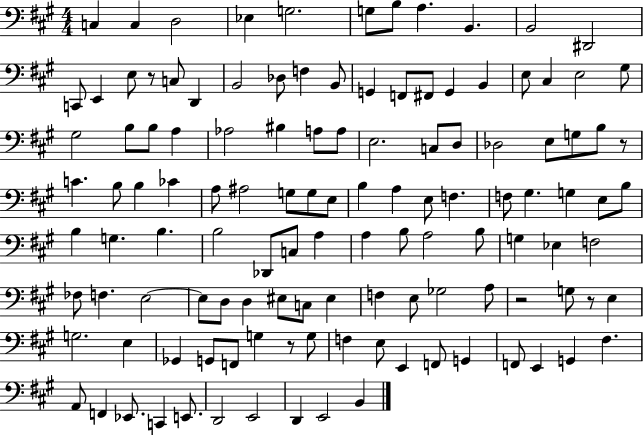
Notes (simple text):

C3/q C3/q D3/h Eb3/q G3/h. G3/e B3/e A3/q. B2/q. B2/h D#2/h C2/e E2/q E3/e R/e C3/e D2/q B2/h Db3/e F3/q B2/e G2/q F2/e F#2/e G2/q B2/q E3/e C#3/q E3/h G#3/e G#3/h B3/e B3/e A3/q Ab3/h B#3/q A3/e A3/e E3/h. C3/e D3/e Db3/h E3/e G3/e B3/e R/e C4/q. B3/e B3/q Cb4/q A3/e A#3/h G3/e G3/e E3/e B3/q A3/q E3/e F3/q. F3/e G#3/q. G3/q E3/e B3/e B3/q G3/q. B3/q. B3/h Db2/e C3/e A3/q A3/q B3/e A3/h B3/e G3/q Eb3/q F3/h Fb3/e F3/q. E3/h E3/e D3/e D3/q E#3/e C3/e E#3/q F3/q E3/e Gb3/h A3/e R/h G3/e R/e E3/q G3/h. E3/q Gb2/q G2/e F2/e G3/q R/e G3/e F3/q E3/e E2/q F2/e G2/q F2/e E2/q G2/q F#3/q. A2/e F2/q Eb2/e. C2/q E2/e. D2/h E2/h D2/q E2/h B2/q